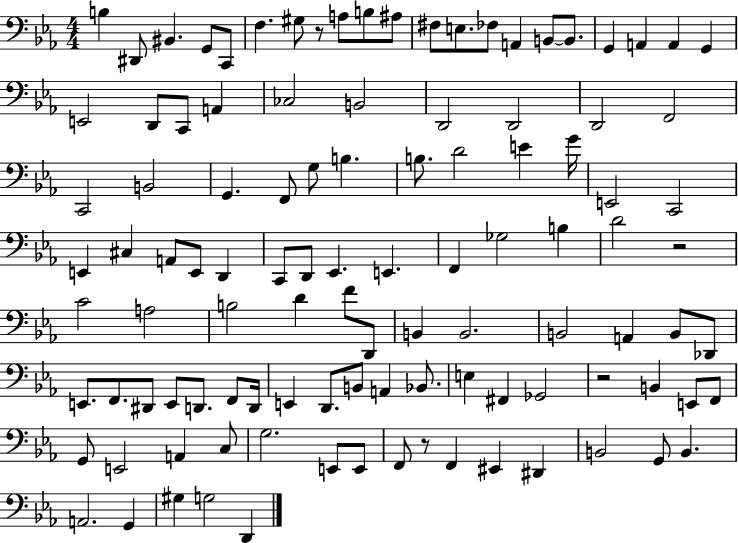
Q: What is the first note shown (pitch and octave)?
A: B3